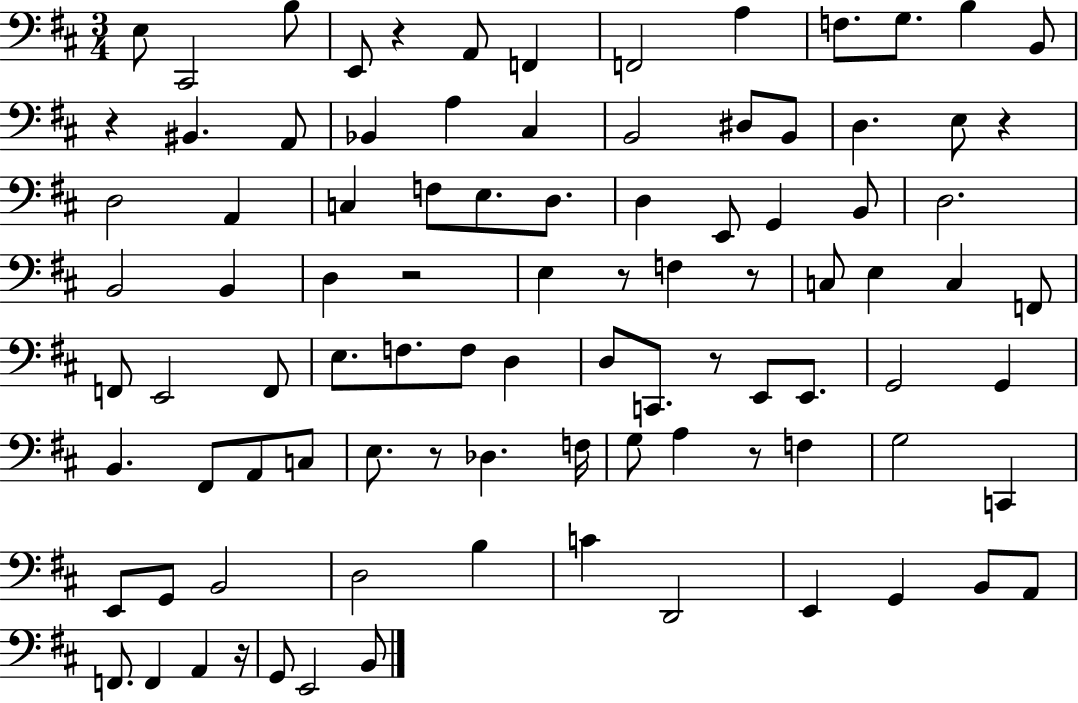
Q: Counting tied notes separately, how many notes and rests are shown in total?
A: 94